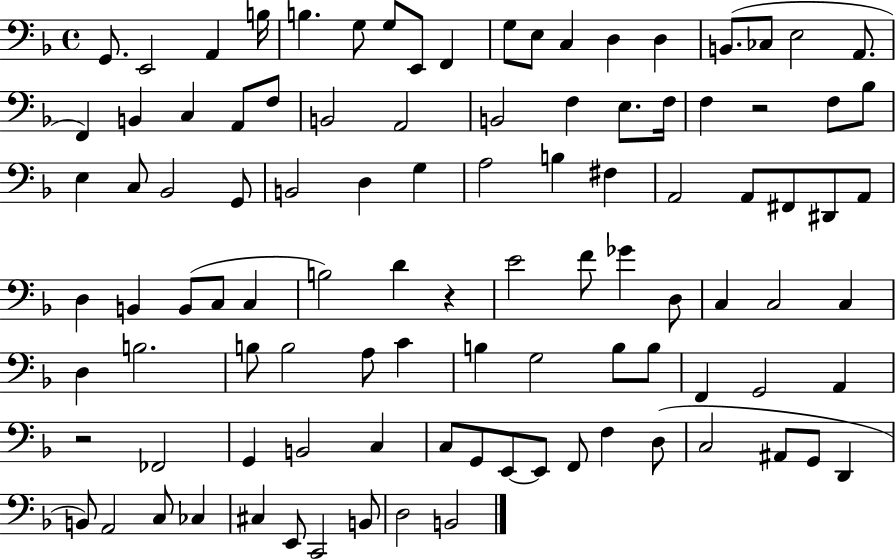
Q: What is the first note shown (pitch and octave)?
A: G2